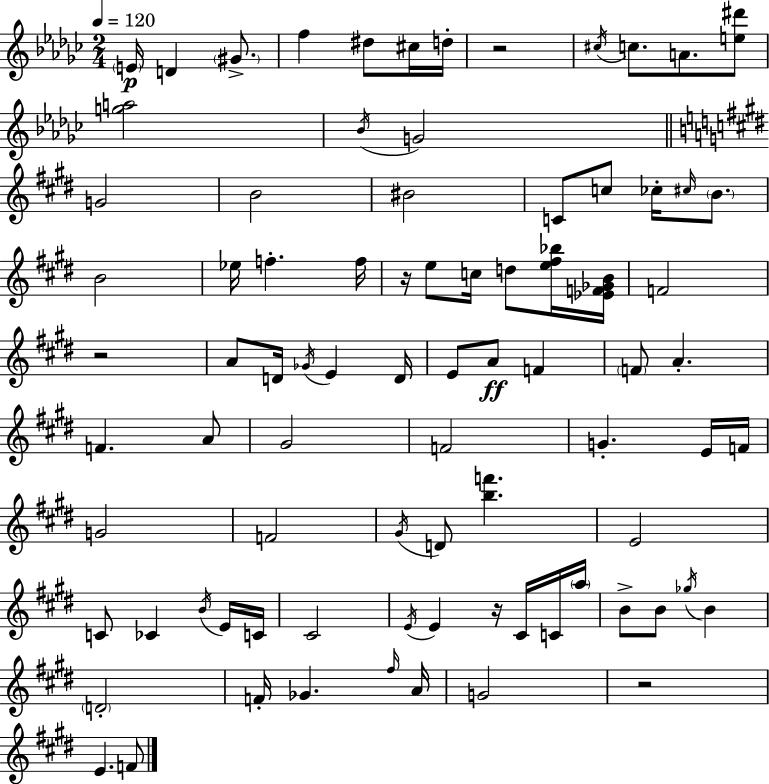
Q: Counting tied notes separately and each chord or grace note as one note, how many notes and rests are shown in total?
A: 83